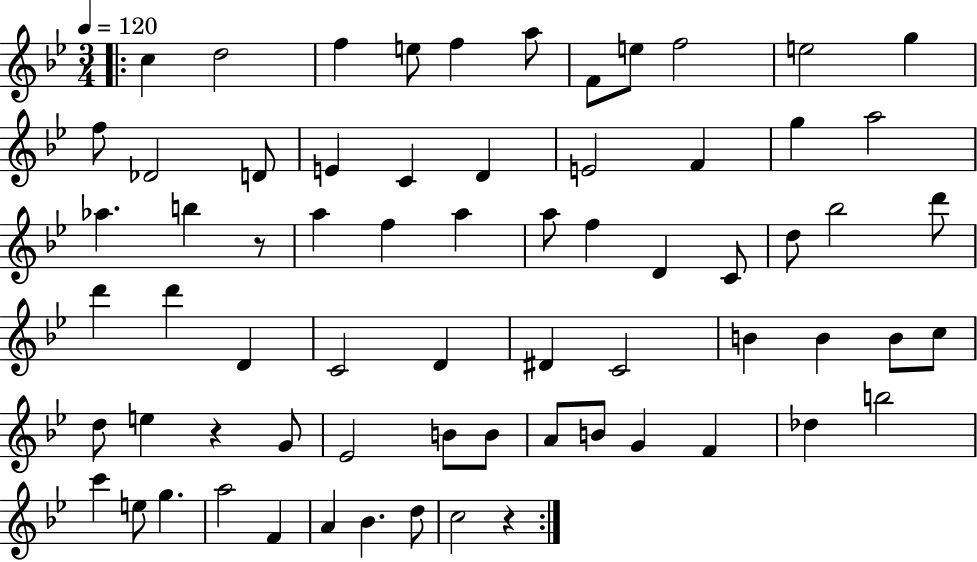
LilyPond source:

{
  \clef treble
  \numericTimeSignature
  \time 3/4
  \key bes \major
  \tempo 4 = 120
  \repeat volta 2 { \bar ".|:" c''4 d''2 | f''4 e''8 f''4 a''8 | f'8 e''8 f''2 | e''2 g''4 | \break f''8 des'2 d'8 | e'4 c'4 d'4 | e'2 f'4 | g''4 a''2 | \break aes''4. b''4 r8 | a''4 f''4 a''4 | a''8 f''4 d'4 c'8 | d''8 bes''2 d'''8 | \break d'''4 d'''4 d'4 | c'2 d'4 | dis'4 c'2 | b'4 b'4 b'8 c''8 | \break d''8 e''4 r4 g'8 | ees'2 b'8 b'8 | a'8 b'8 g'4 f'4 | des''4 b''2 | \break c'''4 e''8 g''4. | a''2 f'4 | a'4 bes'4. d''8 | c''2 r4 | \break }
}